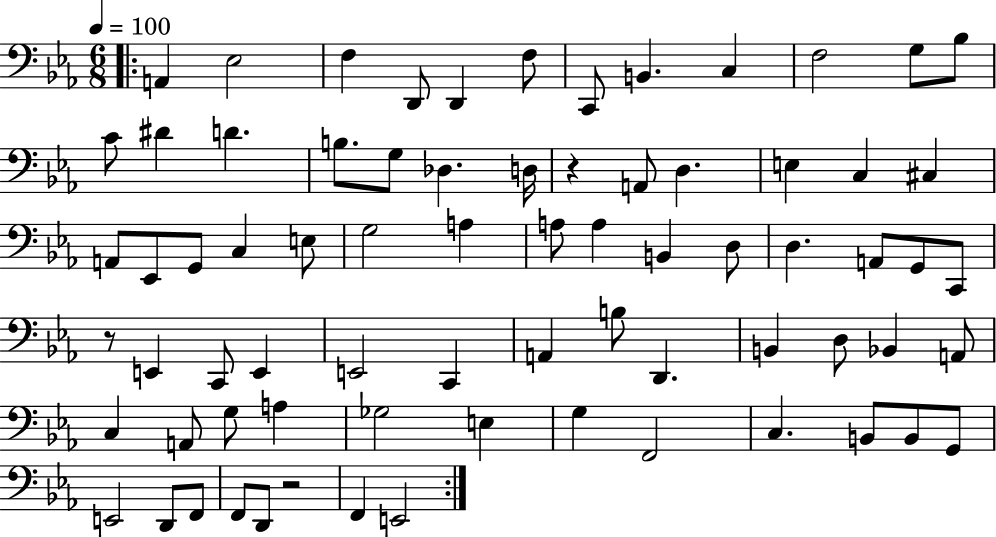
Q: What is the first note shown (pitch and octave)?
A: A2